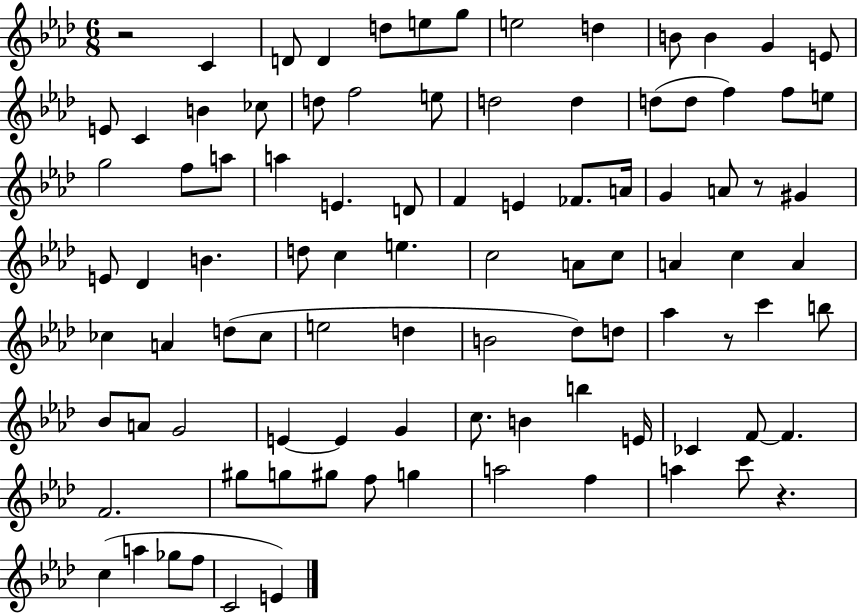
R/h C4/q D4/e D4/q D5/e E5/e G5/e E5/h D5/q B4/e B4/q G4/q E4/e E4/e C4/q B4/q Cb5/e D5/e F5/h E5/e D5/h D5/q D5/e D5/e F5/q F5/e E5/e G5/h F5/e A5/e A5/q E4/q. D4/e F4/q E4/q Fb4/e. A4/s G4/q A4/e R/e G#4/q E4/e Db4/q B4/q. D5/e C5/q E5/q. C5/h A4/e C5/e A4/q C5/q A4/q Cb5/q A4/q D5/e Cb5/e E5/h D5/q B4/h Db5/e D5/e Ab5/q R/e C6/q B5/e Bb4/e A4/e G4/h E4/q E4/q G4/q C5/e. B4/q B5/q E4/s Cb4/q F4/e F4/q. F4/h. G#5/e G5/e G#5/e F5/e G5/q A5/h F5/q A5/q C6/e R/q. C5/q A5/q Gb5/e F5/e C4/h E4/q